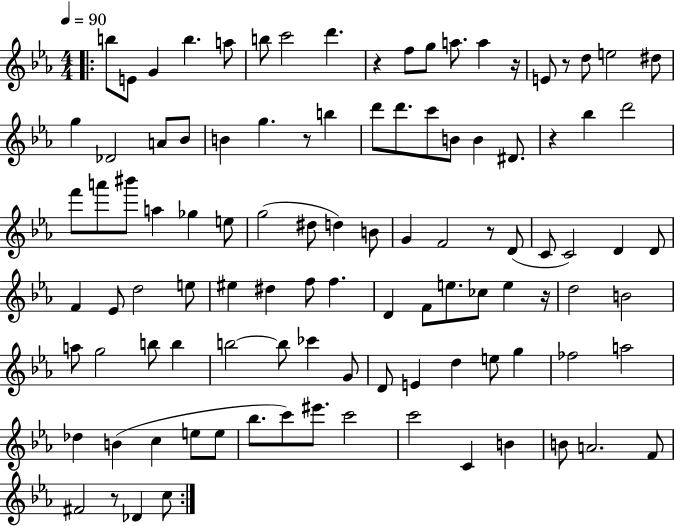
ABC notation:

X:1
T:
M:4/4
L:1/8
Q:1/4=90
K:Eb
|: =b =E G2 =b3 =a | =b c'4 d'3 | z2 f g =a3/2 =a2 z/2 | =E z d =e4 ^d |
g2 _D4 =A B | =B2 g3 z =b2 | d' d'3/2 c' =B =B2 ^D3/2 | z2 b2 d'4 |
f' =a' ^b' =a2 _g2 =e | (g4 ^d =d2) =B | G2 F4 z (D | C C4) D2 D |
F2 E d4 =e | ^e2 ^d2 f f3 | D2 F =e3/2 _c =e2 z/2 | d4 =B4 |
=a g4 =b =b2 | =b4- =b _c'2 G | D =E2 d2 =e g2 | _f4 =a4 |
_d2 (=B2 c2 =e =e | b3/2 c') ^e'3/2 c'4 | c'4 C2 =B2 | =B =A6 F |
^F4 z _D2 c :|